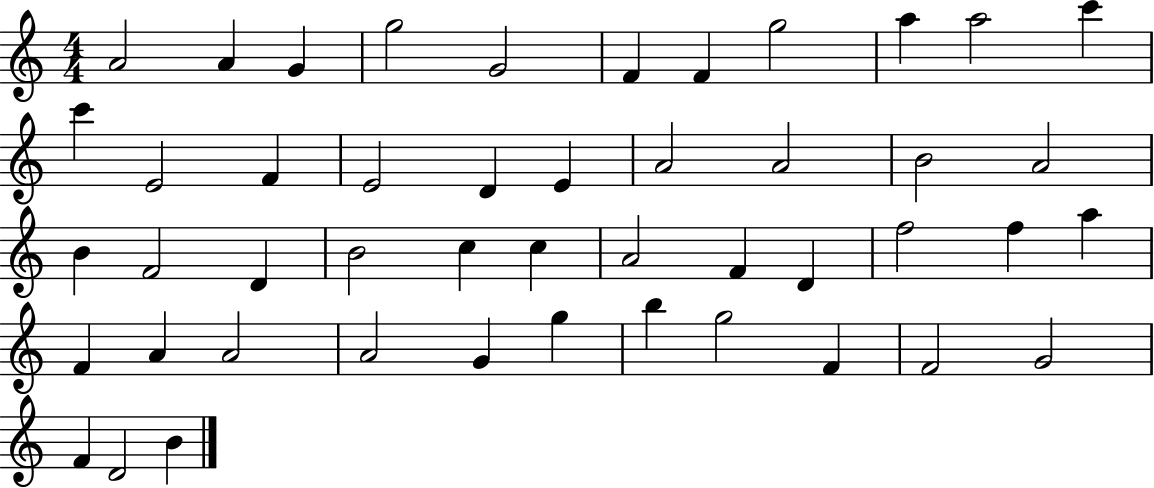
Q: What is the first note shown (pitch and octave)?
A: A4